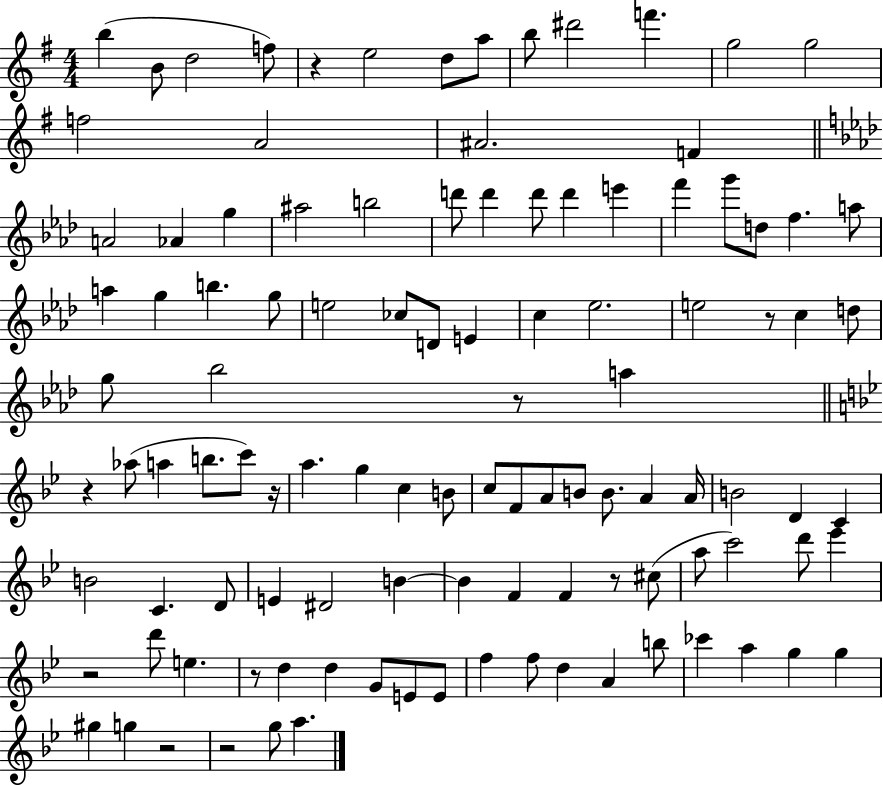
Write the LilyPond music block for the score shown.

{
  \clef treble
  \numericTimeSignature
  \time 4/4
  \key g \major
  b''4( b'8 d''2 f''8) | r4 e''2 d''8 a''8 | b''8 dis'''2 f'''4. | g''2 g''2 | \break f''2 a'2 | ais'2. f'4 | \bar "||" \break \key aes \major a'2 aes'4 g''4 | ais''2 b''2 | d'''8 d'''4 d'''8 d'''4 e'''4 | f'''4 g'''8 d''8 f''4. a''8 | \break a''4 g''4 b''4. g''8 | e''2 ces''8 d'8 e'4 | c''4 ees''2. | e''2 r8 c''4 d''8 | \break g''8 bes''2 r8 a''4 | \bar "||" \break \key bes \major r4 aes''8( a''4 b''8. c'''8) r16 | a''4. g''4 c''4 b'8 | c''8 f'8 a'8 b'8 b'8. a'4 a'16 | b'2 d'4 c'4 | \break b'2 c'4. d'8 | e'4 dis'2 b'4~ | b'4 f'4 f'4 r8 cis''8( | a''8 c'''2) d'''8 ees'''4 | \break r2 d'''8 e''4. | r8 d''4 d''4 g'8 e'8 e'8 | f''4 f''8 d''4 a'4 b''8 | ces'''4 a''4 g''4 g''4 | \break gis''4 g''4 r2 | r2 g''8 a''4. | \bar "|."
}